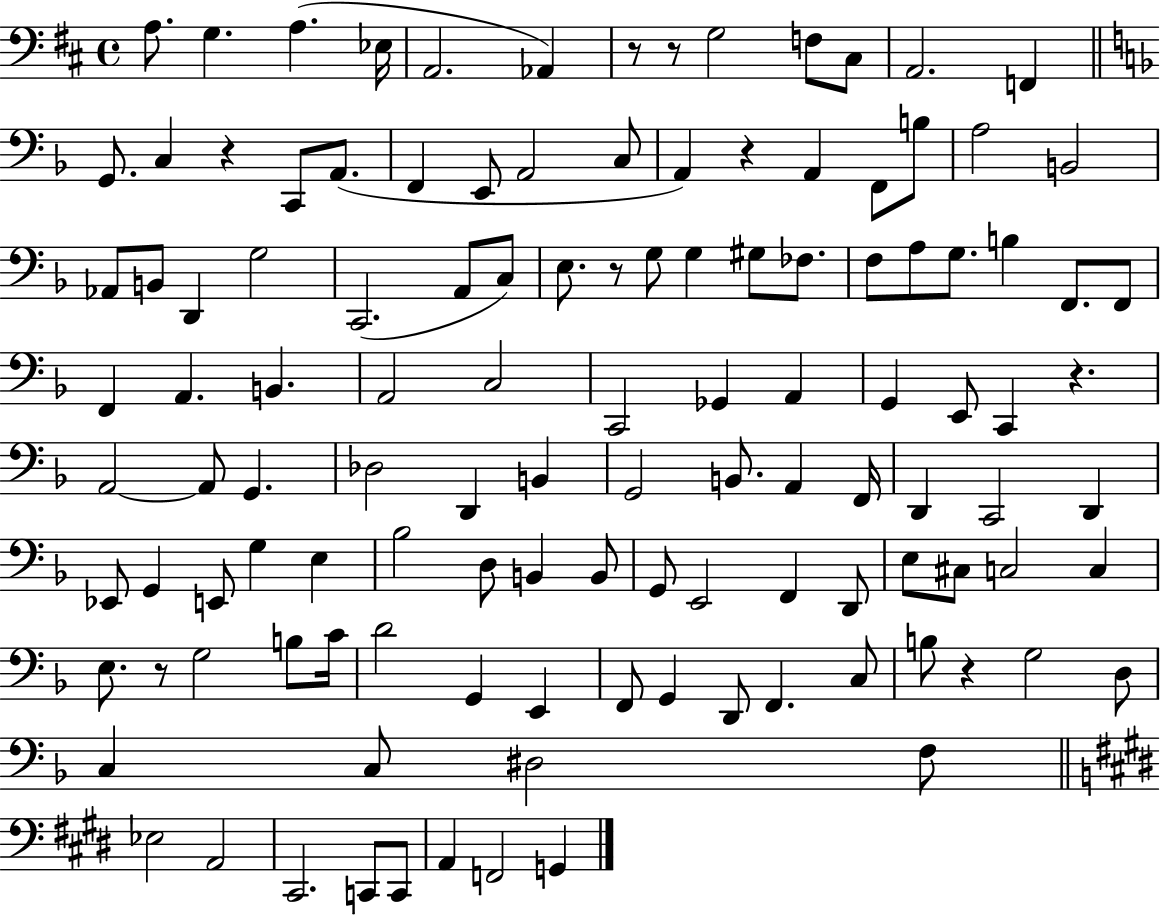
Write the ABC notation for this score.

X:1
T:
M:C
L:1/8
K:D clef=bass
A,3/2 G,3 (A,3 _E,/2 | A,,6 _A,,2) | z z G,4 =F, C, | A,,6 =F,,2 ||
K:F clef=bass
G,,3/2 C,2 z2 C,, (A,,3/2 | F,,2 E,, A,,4 C, | A,,2) z2 A,,2 F,, =B, | A,4 =B,,4 |
_A,, =B,, D,,2 G,4 | (C,,6 A,, C,) | E,3/2 z G, G,2 ^G, _F,3/2 | F, A, G,3/2 =B,2 F,,3/2 F,, |
F,,2 A,,3 =B,,3 | A,,4 C,4 | C,,4 _G,,2 A,,2 | G,,2 E,, C,,2 z3 |
A,,4- A,, G,,3 | _D,4 =D,,2 =B,,2 | G,,4 =B,,3/2 A,,2 F,,/2 | D,,2 C,,4 D,,2 |
_E,, G,,2 =E,, G,2 =E,2 | B,4 D, =B,,2 =B,, | G,, E,,4 F,,2 D,, | E, ^C, =C,4 =C,2 |
E,3/2 z G,4 =B, C/2 | D4 G,,2 E,,2 | F,, G,,2 D,, F,,3 C, | =B, z2 G,4 D, |
C,2 C, ^D,4 F, ||
K:E clef=bass
_E,4 A,,4 | C,,6 =C,, =C,, | A,,2 =F,,4 =G,,2 |]